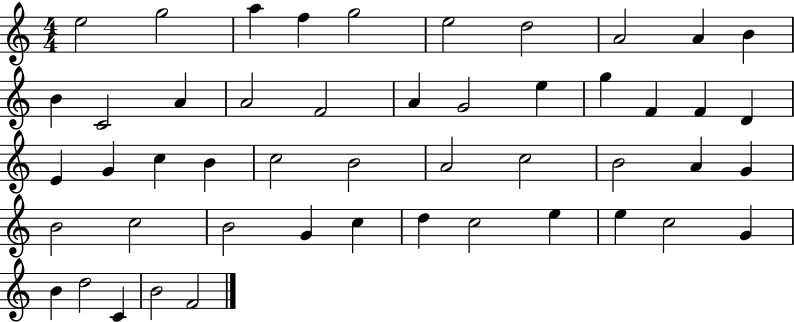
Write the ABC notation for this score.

X:1
T:
M:4/4
L:1/8
K:C
e4 g4 | a2 f2 g4 | e4 d4 | A4 A2 B2 |
B2 C4 A2 | A4 F4 | A2 G4 e2 | g2 F2 F2 D2 |
E2 G2 c2 B2 | c4 B4 | A4 c4 | B4 A2 G2 |
B4 c4 | B4 G2 c2 | d2 c4 e2 | e2 c4 G2 |
B2 d4 C2 | B4 F4 |]